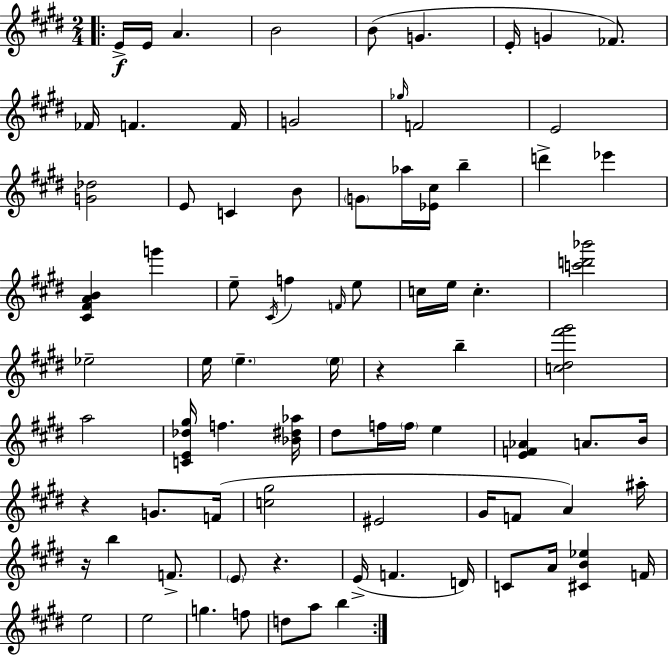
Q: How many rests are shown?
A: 4